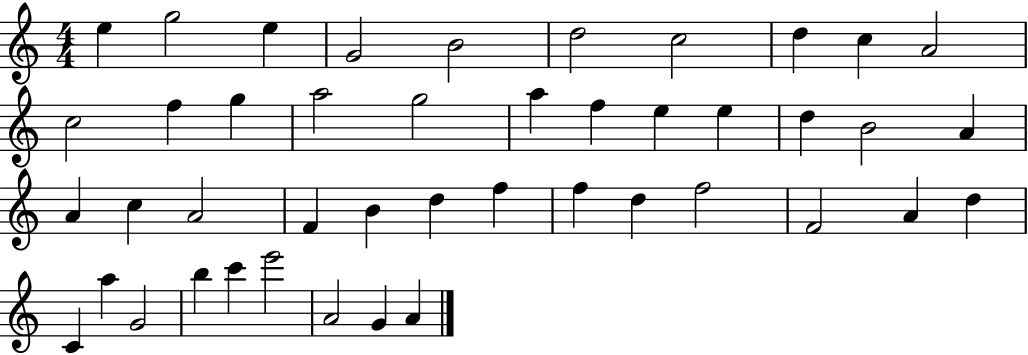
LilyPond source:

{
  \clef treble
  \numericTimeSignature
  \time 4/4
  \key c \major
  e''4 g''2 e''4 | g'2 b'2 | d''2 c''2 | d''4 c''4 a'2 | \break c''2 f''4 g''4 | a''2 g''2 | a''4 f''4 e''4 e''4 | d''4 b'2 a'4 | \break a'4 c''4 a'2 | f'4 b'4 d''4 f''4 | f''4 d''4 f''2 | f'2 a'4 d''4 | \break c'4 a''4 g'2 | b''4 c'''4 e'''2 | a'2 g'4 a'4 | \bar "|."
}